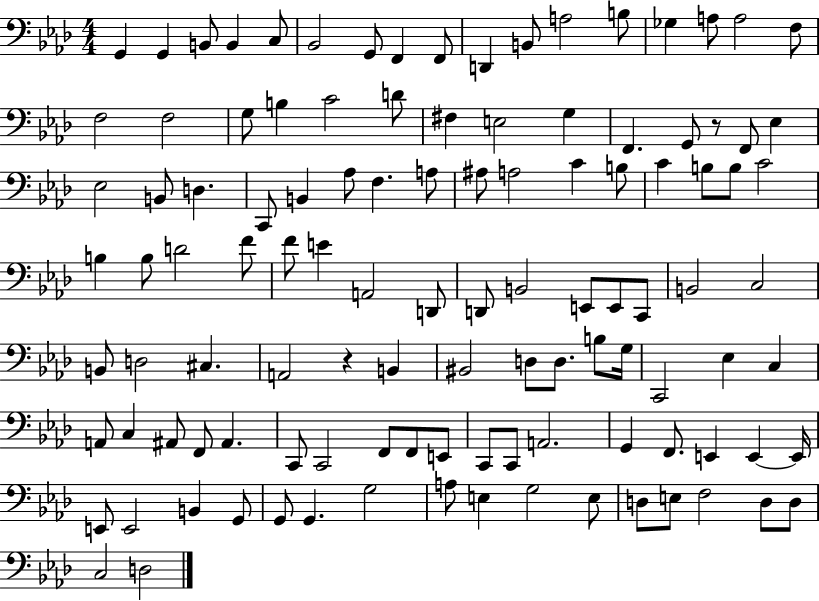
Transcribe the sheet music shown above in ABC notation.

X:1
T:
M:4/4
L:1/8
K:Ab clef=bass
G,,2 G,,2 =B,, =B,,2 C, | B,,4 G,, F,,2 F,, | =D,,2 =B,, =A,4 =B, | _G,2 =A, =A,4 F, |
F,4 F,4 | G, =B,2 C4 =D | ^F,2 =E,4 G,2 | F,,3 G,, z F,, E,2 |
E,4 =B,, =D,3 | C,, =B,,2 A, F,3 =A, | ^A, =A,4 C2 =B, | C2 =B, =B, C4 |
=B,2 =B, =D4 F | F =E2 =A,,4 =D,, | =D,, =B,,4 =E,, =E,, C,, | =B,,4 C,4 |
=B,, =D,4 ^C,3 | =A,,4 z2 =B,,2 | ^B,,4 =D, =D,3/2 =B, G,/2 | C,,4 E,2 C,2 |
=A,, C,2 ^A,, F,, ^A,,3 | C,, C,,4 F,, F,, =E,, | C,, C,, =A,,6 | G,,2 F,,3/2 =E,,2 =E,,2- =E,,/2 |
=E,, =E,,4 =B,,2 G,, | G,, G,,3 G,4 | =A, =E,2 G,4 =E, | =D, =E, F,4 =D, =D, |
C,4 =D,4 |]